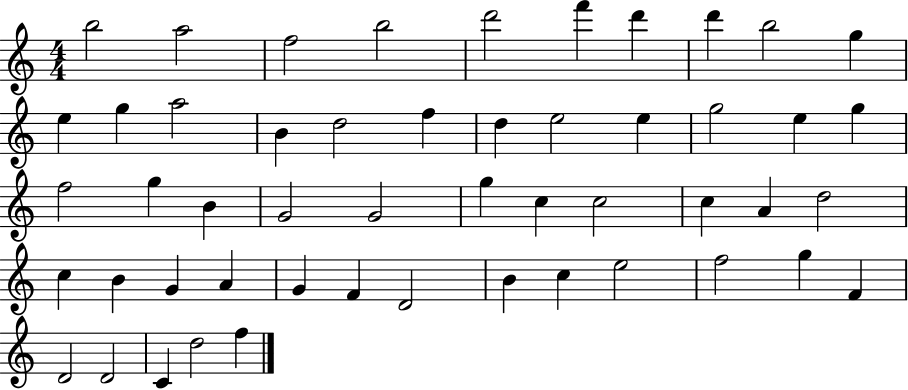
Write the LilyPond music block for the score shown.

{
  \clef treble
  \numericTimeSignature
  \time 4/4
  \key c \major
  b''2 a''2 | f''2 b''2 | d'''2 f'''4 d'''4 | d'''4 b''2 g''4 | \break e''4 g''4 a''2 | b'4 d''2 f''4 | d''4 e''2 e''4 | g''2 e''4 g''4 | \break f''2 g''4 b'4 | g'2 g'2 | g''4 c''4 c''2 | c''4 a'4 d''2 | \break c''4 b'4 g'4 a'4 | g'4 f'4 d'2 | b'4 c''4 e''2 | f''2 g''4 f'4 | \break d'2 d'2 | c'4 d''2 f''4 | \bar "|."
}